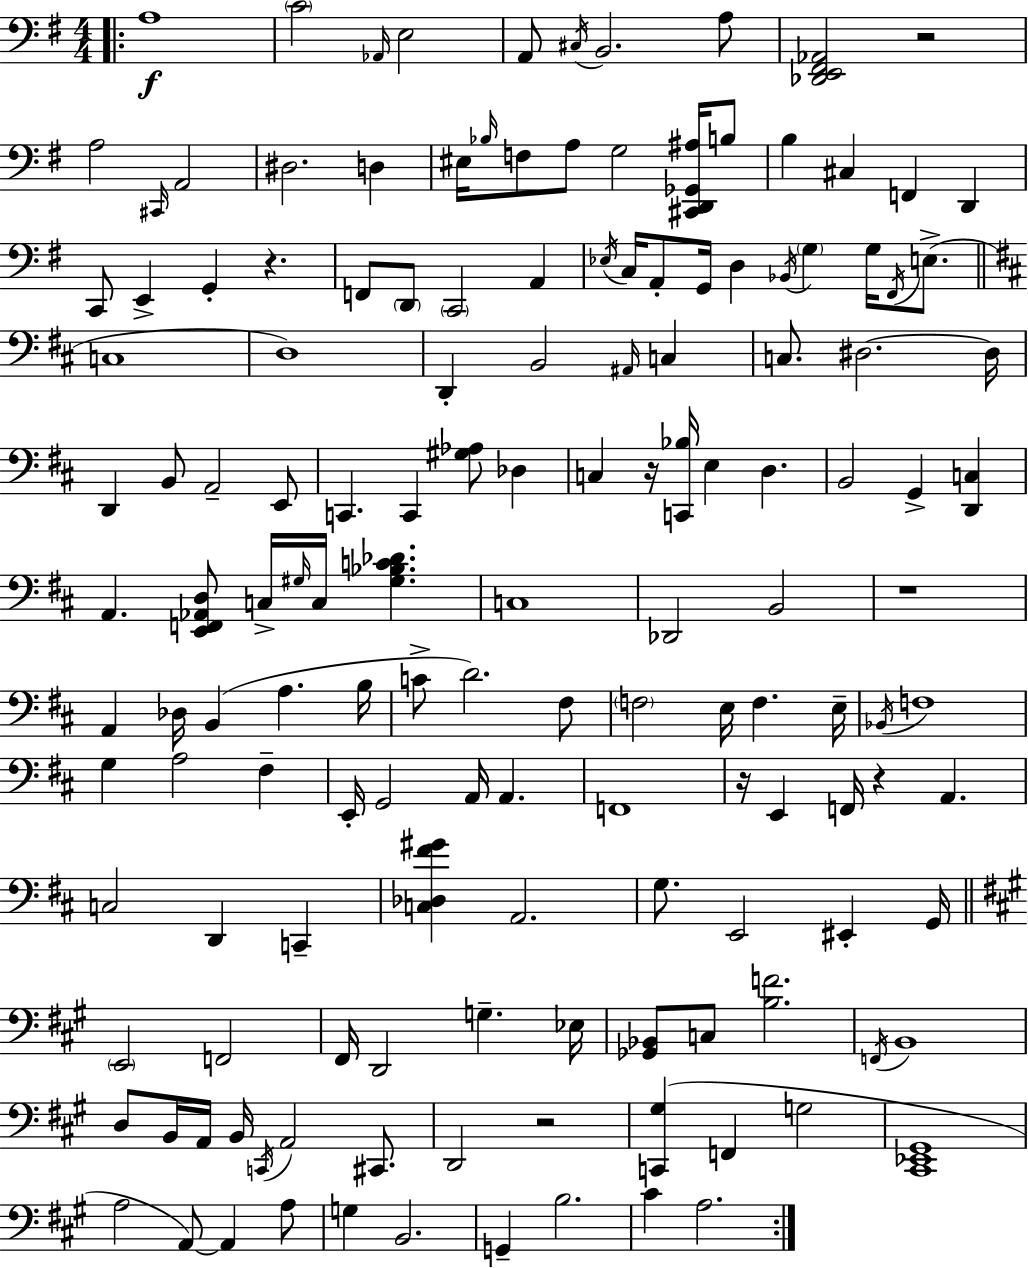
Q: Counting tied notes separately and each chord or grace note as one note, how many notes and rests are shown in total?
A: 149